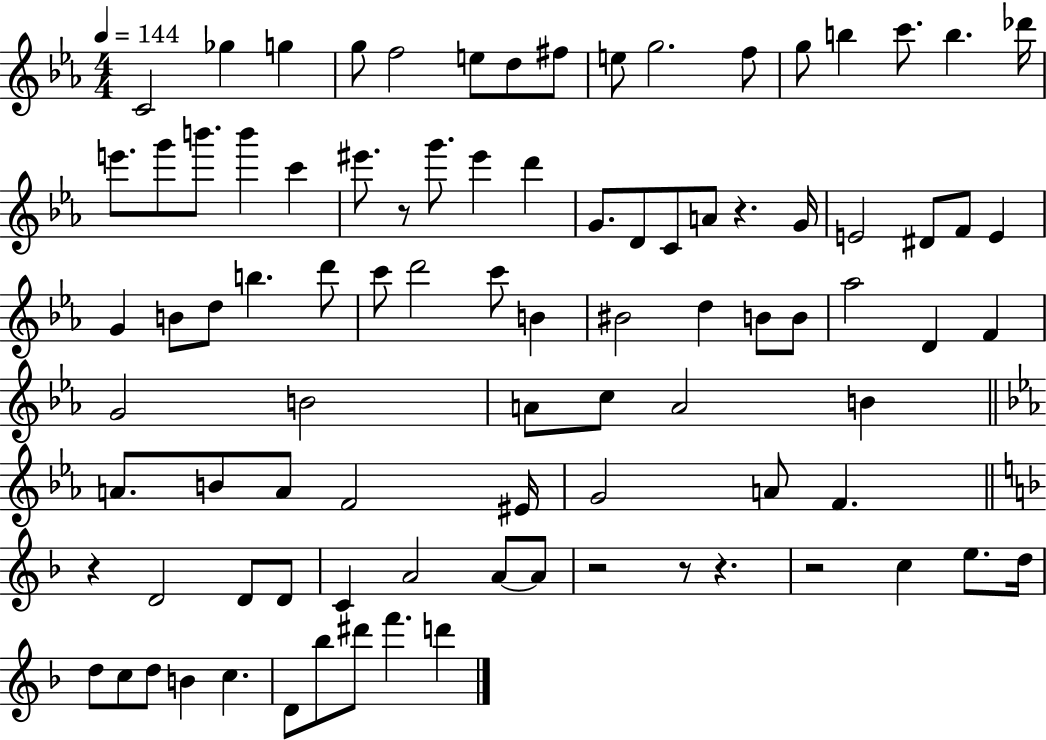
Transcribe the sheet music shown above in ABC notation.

X:1
T:
M:4/4
L:1/8
Q:1/4=144
K:Eb
C4 _g2 =g2 | g f4 =e d ^f | =e g6 f | g =b2 c'3/2 =b3 _d'/2 |
=e'3/2 g' =b'3/2 =b'2 c'2 | ^e'3/2 z g'3/2 ^e'2 d'2 | G3/2 D C =A z3 G/2 | =E4 ^D F =E2 |
G2 =B d =b3 d' | c' d'4 c' =B2 | ^B4 d2 =B =B | a4 D2 F2 |
G4 =B4 | =A c =A4 =B2 ||
K:Eb
=A3/2 =B =A F4 ^E/2 | G4 =A F3 ||
K:F
z2 D4 D D | C2 A4 A- A | z4 z z3 | z4 c2 e3/2 d/2 |
d c d =B2 c3 | D b ^d' f'3 =d'2 |]